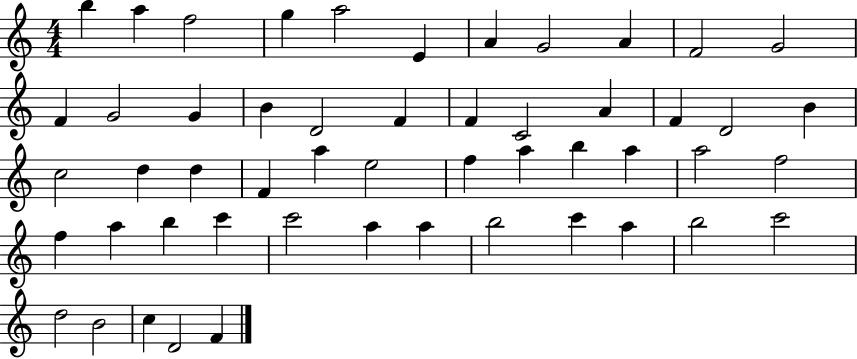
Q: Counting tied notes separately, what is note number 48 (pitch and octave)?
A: D5